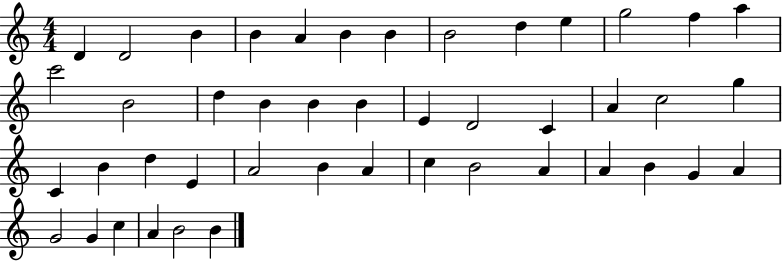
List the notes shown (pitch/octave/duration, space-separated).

D4/q D4/h B4/q B4/q A4/q B4/q B4/q B4/h D5/q E5/q G5/h F5/q A5/q C6/h B4/h D5/q B4/q B4/q B4/q E4/q D4/h C4/q A4/q C5/h G5/q C4/q B4/q D5/q E4/q A4/h B4/q A4/q C5/q B4/h A4/q A4/q B4/q G4/q A4/q G4/h G4/q C5/q A4/q B4/h B4/q